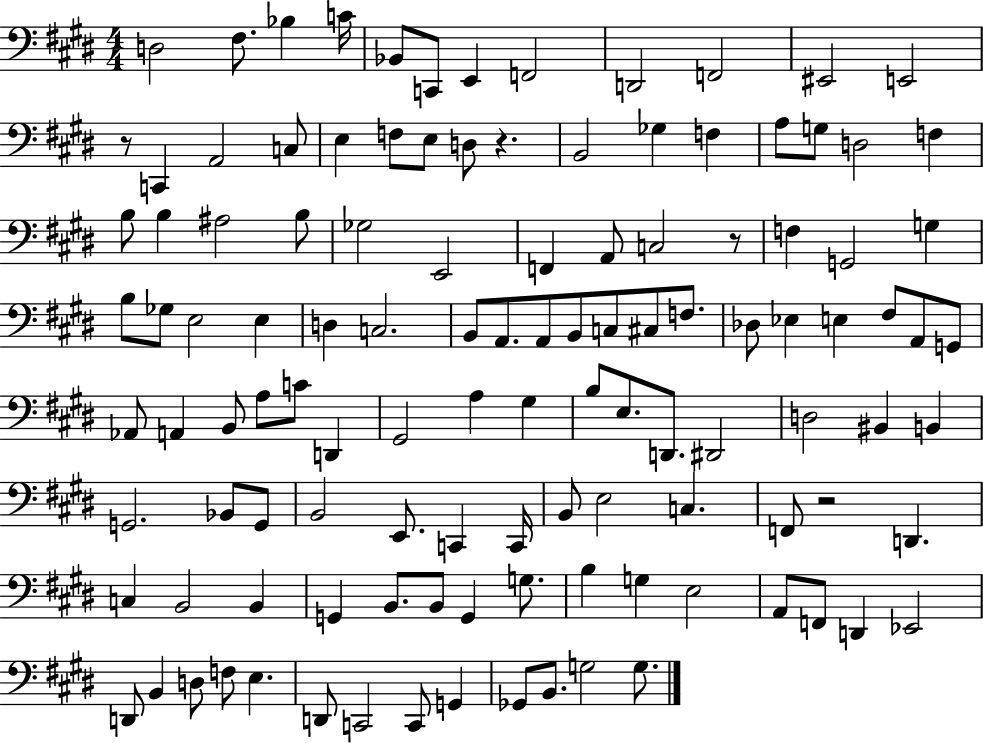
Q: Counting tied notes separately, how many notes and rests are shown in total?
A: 117